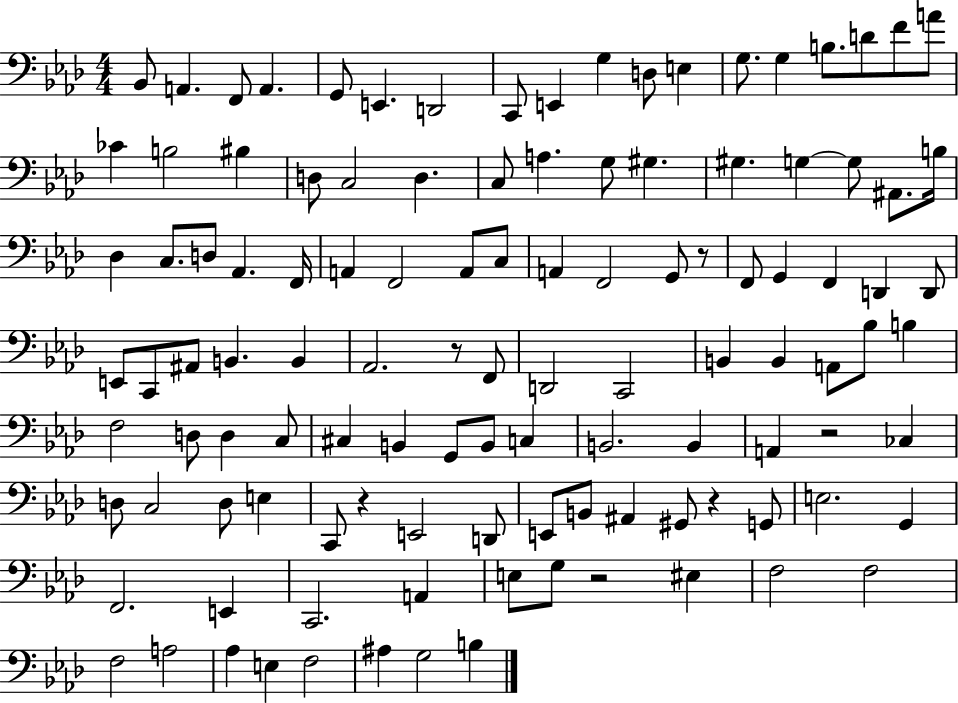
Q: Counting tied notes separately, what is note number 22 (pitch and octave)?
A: D3